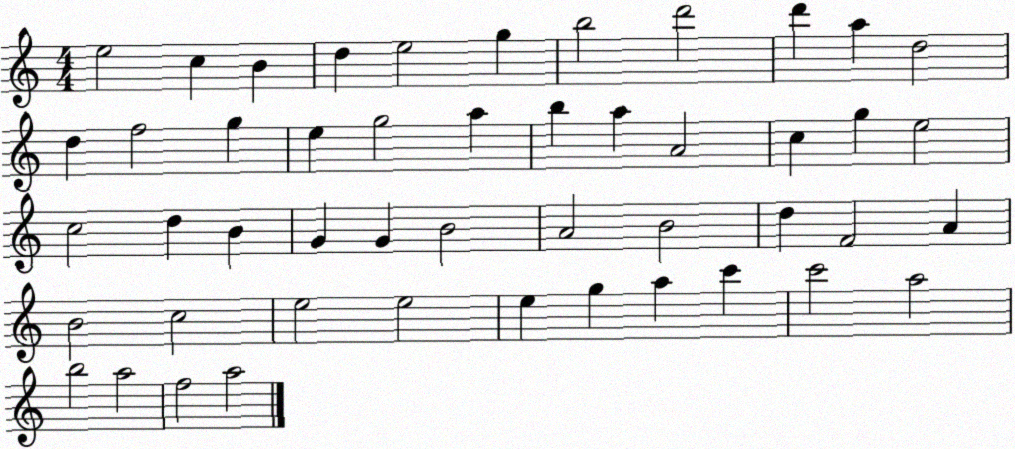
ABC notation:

X:1
T:
M:4/4
L:1/8
K:C
e4 c2 B2 | d2 e4 g2 | b4 d'4 | d'2 a2 d4 |
d2 f4 g2 | e2 g4 a2 | b2 a2 A4 | c2 g2 e4 |
c4 d2 B2 | G2 G2 B4 | A4 B4 | d2 F4 A2 |
B4 c4 | e4 e4 | e2 g2 a2 c'2 | c'4 a4 |
b4 a4 | f4 a4 |]